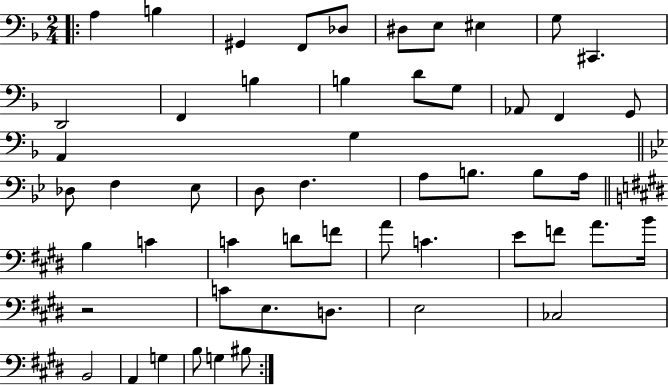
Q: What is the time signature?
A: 2/4